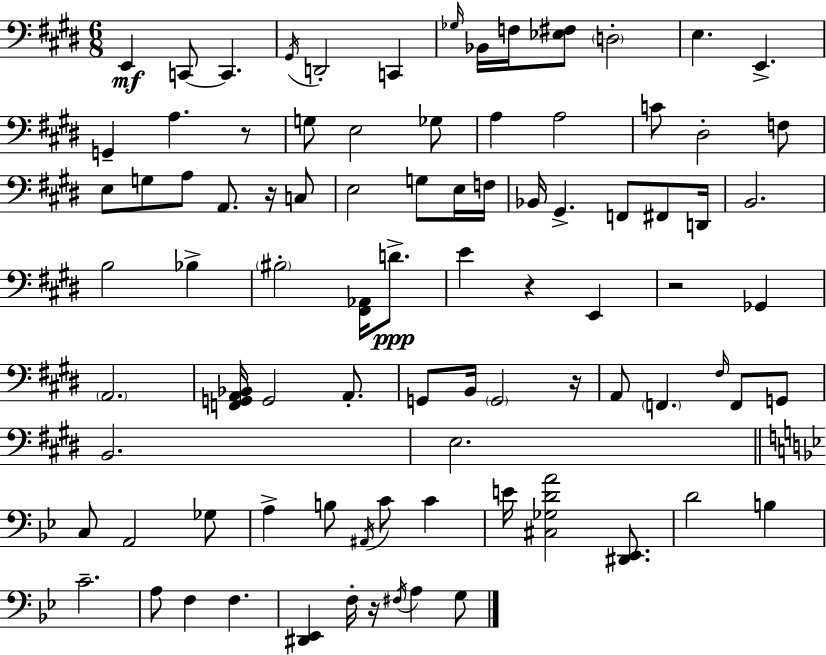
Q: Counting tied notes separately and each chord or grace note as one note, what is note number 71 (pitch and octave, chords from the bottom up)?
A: [D#2,Eb2]